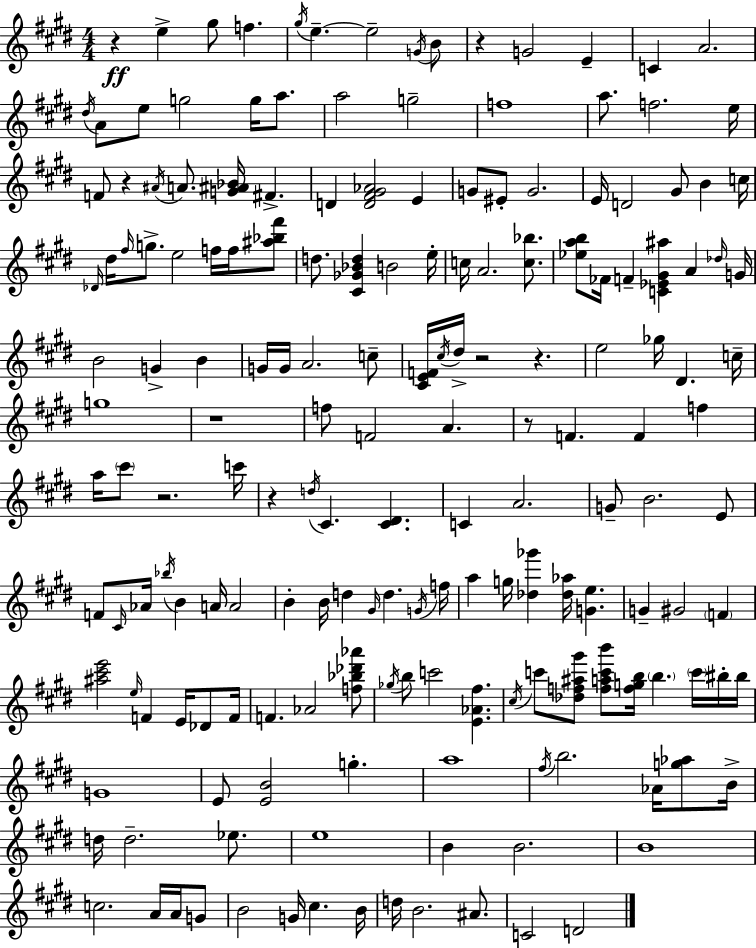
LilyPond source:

{
  \clef treble
  \numericTimeSignature
  \time 4/4
  \key e \major
  r4\ff e''4-> gis''8 f''4. | \acciaccatura { gis''16 } e''4.--~ e''2-- \acciaccatura { g'16 } b'8 | r4 g'2 e'4-- | c'4 a'2. | \break \acciaccatura { dis''16 } a'8 e''8 g''2 g''16 a''8. | a''2 g''2-- | f''1 | a''8. f''2. e''16 | \break f'8 r4 \acciaccatura { ais'16 } a'8. <g' ais' bes'>16 fis'4.-> | d'4 <d' fis' gis' aes'>2 e'4 | g'8 eis'8-. g'2. | e'16 d'2 gis'8 b'4 c''16 | \break \grace { des'16 } dis''16 \grace { fis''16 } g''8.-> e''2 f''16 f''16 <ais'' bes'' fis'''>8 | d''8. <cis' ges' bes' d''>4 b'2 e''16-. | c''16 a'2. <c'' bes''>8. | <ees'' a'' b''>8 fes'16 f'4-- <c' ees' gis' ais''>4 a'4 \grace { des''16 } g'16 | \break b'2 g'4-> b'4 | g'16 g'16 a'2. c''8-- | <cis' e' f'>16 \acciaccatura { cis''16 } dis''16-> r2 r4. | e''2 ges''16 dis'4. c''16-- | \break g''1 | r1 | f''8 f'2 a'4. | r8 f'4. f'4 f''4 | \break a''16 \parenthesize cis'''8 r2. c'''16 | r4 \acciaccatura { d''16 } cis'4. <cis' dis'>4. | c'4 a'2. | g'8-- b'2. e'8 | \break f'8 \grace { cis'16 } aes'16 \acciaccatura { bes''16 } b'4 a'16 a'2 | b'4-. b'16 d''4 \grace { gis'16 } d''4. \acciaccatura { g'16 } f''16 | a''4 g''16 <des'' ges'''>4 <des'' aes''>16 <g' e''>4. | g'4-- gis'2 \parenthesize f'4 | \break <ais'' cis''' e'''>2 \grace { e''16 } f'4 e'16 des'8 f'16 | f'4. aes'2 <f'' bes'' des''' aes'''>8 | \acciaccatura { ges''16 } b''8 c'''2 <e' aes' fis''>4. | \acciaccatura { cis''16 } c'''8 <des'' f'' ais'' gis'''>8 <f'' a'' c''' b'''>8 <f'' g'' b''>16 \parenthesize b''4. \parenthesize c'''16 bis''16-. bis''16 | \break g'1 | e'8 <e' b'>2 g''4.-. | a''1 | \acciaccatura { fis''16 } b''2. aes'16 <g'' aes''>8 b'16-> | \break d''16 d''2.-- ees''8. | e''1 | b'4 b'2. | b'1 | \break c''2. a'16 a'16 g'8 | b'2 g'16 cis''4. b'16 | d''16 b'2. ais'8. | c'2 d'2 | \break \bar "|."
}